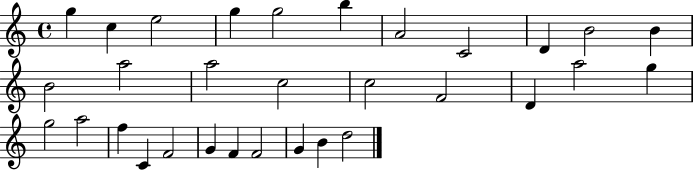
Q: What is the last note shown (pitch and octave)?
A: D5